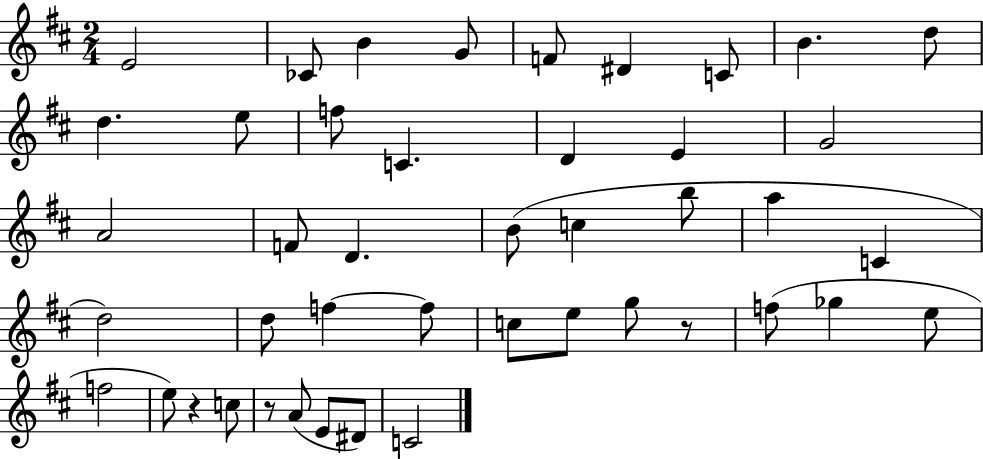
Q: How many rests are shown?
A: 3